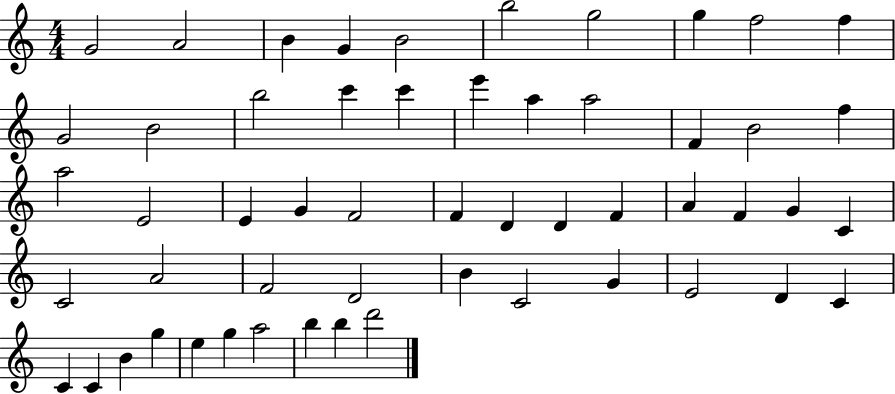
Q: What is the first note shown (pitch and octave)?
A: G4